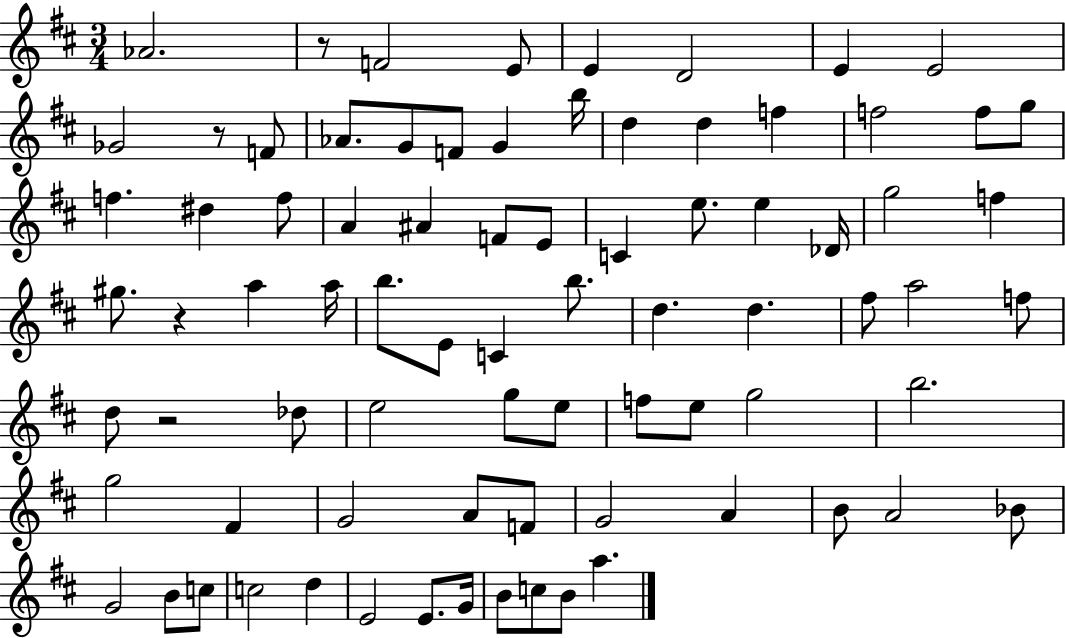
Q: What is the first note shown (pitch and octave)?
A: Ab4